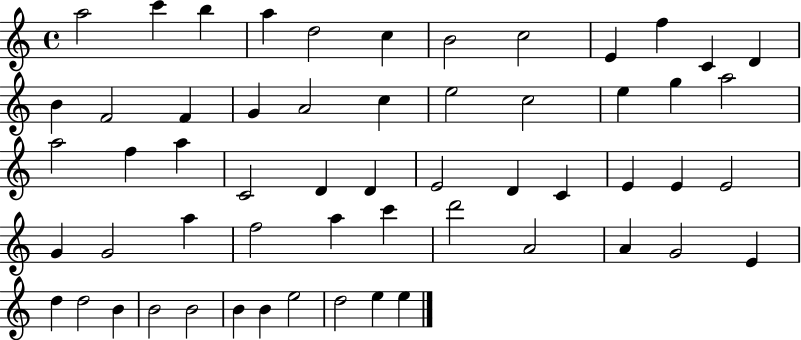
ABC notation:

X:1
T:
M:C
L:1/8
K:C
a4 c'2 b2 | a2 d4 c2 | B4 c4 | E2 f2 C2 D2 |
B2 F4 F2 | G2 A4 c2 | e4 c4 | e2 g2 a4 |
a4 f2 a2 | C4 D2 D2 | E4 D2 C2 | E2 E2 E4 |
G2 G4 a2 | f4 a2 c'2 | d'4 A4 | A2 G4 E2 |
d2 d4 B2 | B4 B4 | B2 B2 e4 | d4 e2 e2 |]